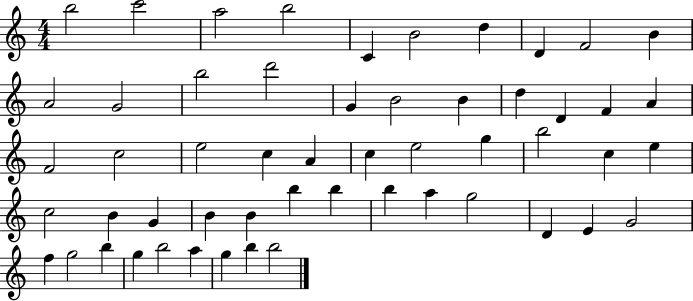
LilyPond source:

{
  \clef treble
  \numericTimeSignature
  \time 4/4
  \key c \major
  b''2 c'''2 | a''2 b''2 | c'4 b'2 d''4 | d'4 f'2 b'4 | \break a'2 g'2 | b''2 d'''2 | g'4 b'2 b'4 | d''4 d'4 f'4 a'4 | \break f'2 c''2 | e''2 c''4 a'4 | c''4 e''2 g''4 | b''2 c''4 e''4 | \break c''2 b'4 g'4 | b'4 b'4 b''4 b''4 | b''4 a''4 g''2 | d'4 e'4 g'2 | \break f''4 g''2 b''4 | g''4 b''2 a''4 | g''4 b''4 b''2 | \bar "|."
}